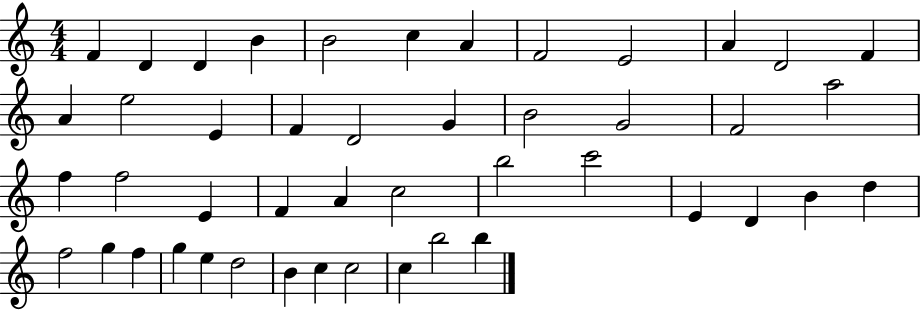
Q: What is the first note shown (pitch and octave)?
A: F4